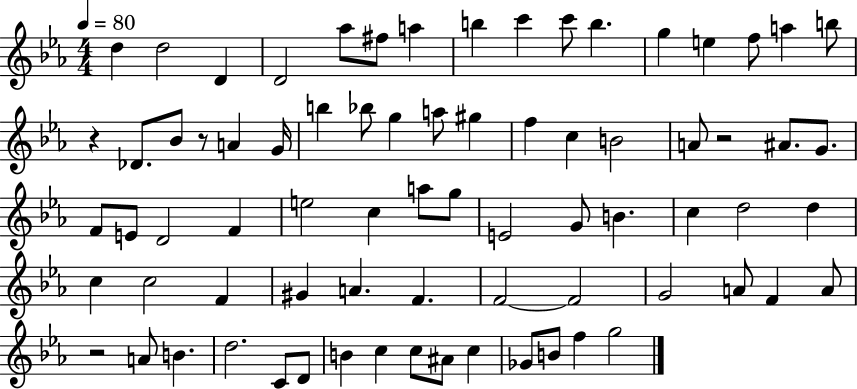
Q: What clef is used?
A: treble